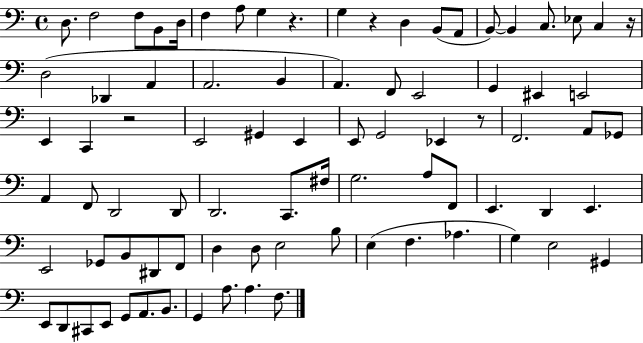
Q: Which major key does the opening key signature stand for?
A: C major